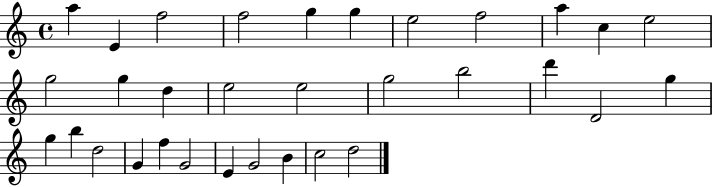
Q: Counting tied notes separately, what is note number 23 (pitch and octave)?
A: B5